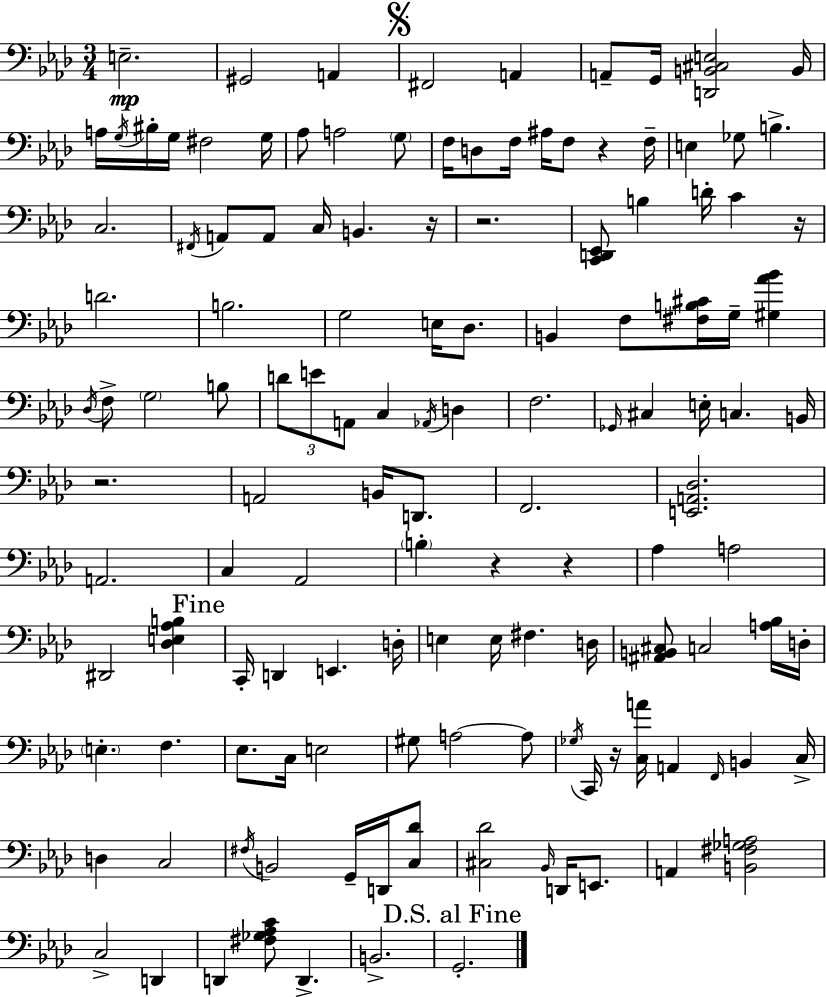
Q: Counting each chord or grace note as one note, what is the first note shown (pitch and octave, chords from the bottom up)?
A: E3